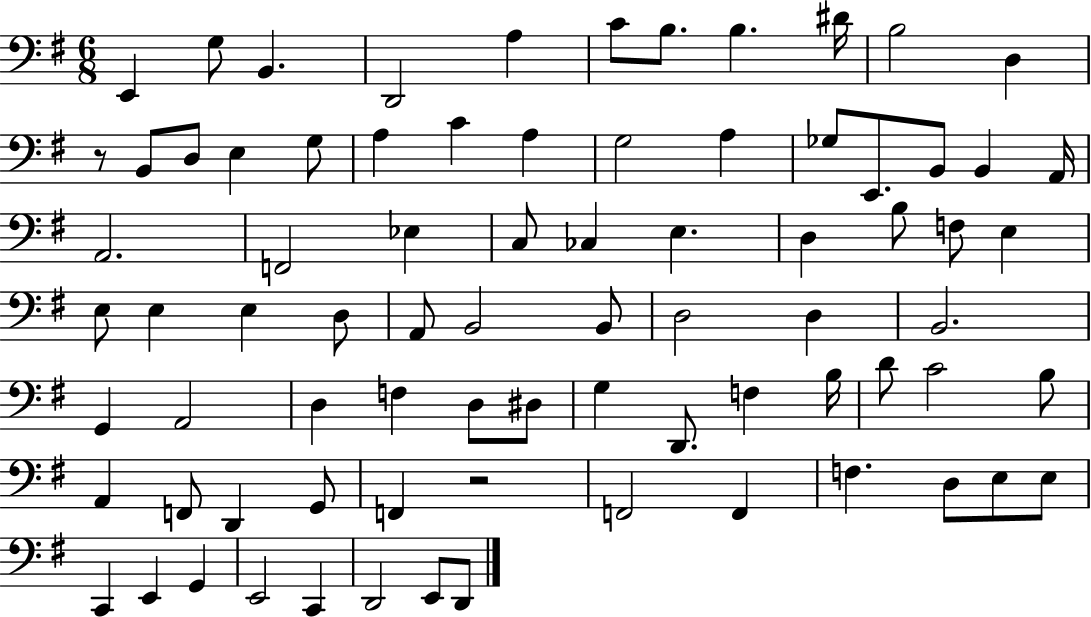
X:1
T:
M:6/8
L:1/8
K:G clef=bass
E,,2 G, B,,3 | D,,4 A,2 | C B,3/2 B,3 ^D/2 | B,4 D,2 |
z B,, D, E,2 G, | A,2 C2 A,2 | G,4 A,2 | _G, E,,3/2 B,, B,,2 A,,/2 |
A,,6 | =F,,4 _E,2 | C, _C,2 E,3 | D,2 B, =F, E,2 |
E, E,2 E,2 D, | A,, B,,4 B,, | D,4 D,2 | B,,6 |
G,,2 A,,4 | D,2 =F,2 D, ^D, | G,2 D,,3/2 =F,2 B,/2 | D C4 B, |
A,,2 =F,, D,,2 G,, | =F,,2 z4 | =F,,4 =F,,2 | =F,3 D, E, E, |
C,,2 E,,2 G,,2 | E,,4 C,,2 | D,,4 E,, D,, |]